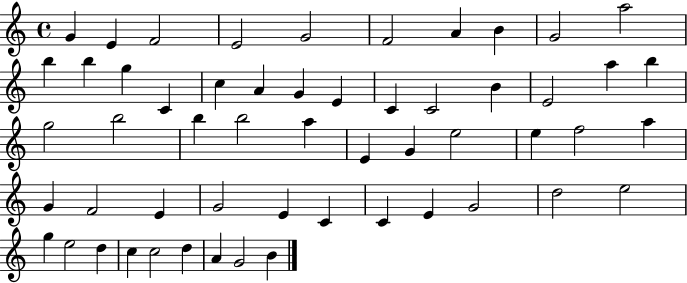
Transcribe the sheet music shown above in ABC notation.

X:1
T:
M:C
L:1/8
K:C
G2 E2 F4 | E4 G4 | F4 A2 B2 | G4 a4 |
b2 b2 g2 C2 | c2 A2 G2 E2 | C2 C4 B2 | E4 a2 b2 |
g4 b4 | b2 b4 a2 | E2 G2 e4 | e2 f4 a2 |
G2 F4 E2 | G4 E2 C2 | C2 E2 G4 | d4 e4 |
g2 e4 d2 | c2 c4 d2 | A2 G4 B2 |]